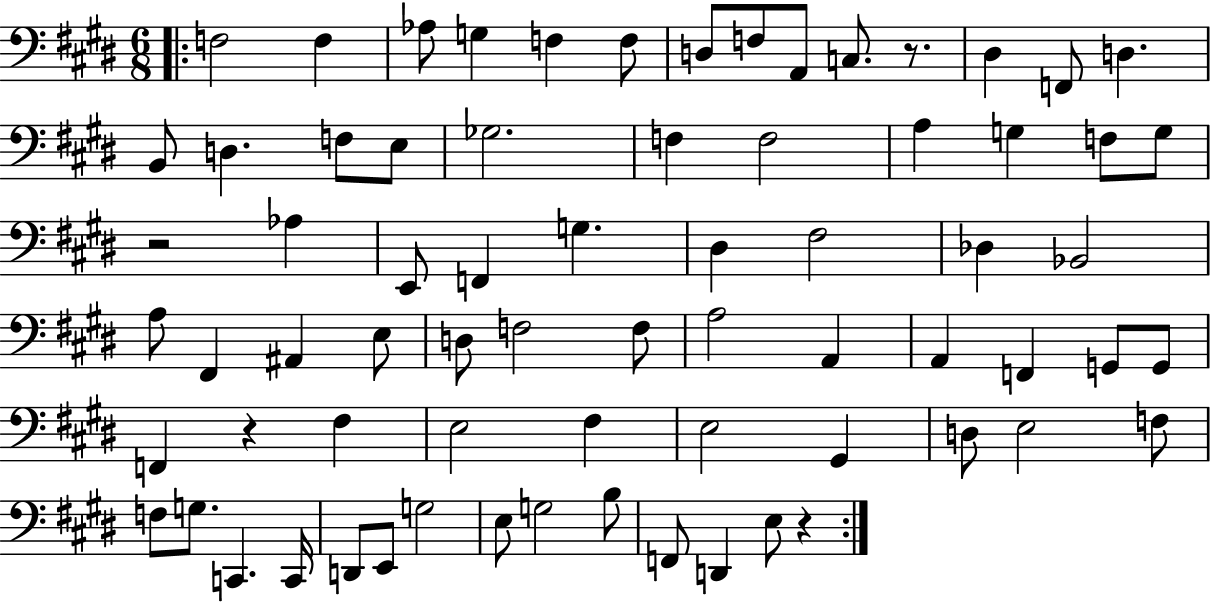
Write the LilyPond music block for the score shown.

{
  \clef bass
  \numericTimeSignature
  \time 6/8
  \key e \major
  \repeat volta 2 { \bar ".|:" f2 f4 | aes8 g4 f4 f8 | d8 f8 a,8 c8. r8. | dis4 f,8 d4. | \break b,8 d4. f8 e8 | ges2. | f4 f2 | a4 g4 f8 g8 | \break r2 aes4 | e,8 f,4 g4. | dis4 fis2 | des4 bes,2 | \break a8 fis,4 ais,4 e8 | d8 f2 f8 | a2 a,4 | a,4 f,4 g,8 g,8 | \break f,4 r4 fis4 | e2 fis4 | e2 gis,4 | d8 e2 f8 | \break f8 g8. c,4. c,16 | d,8 e,8 g2 | e8 g2 b8 | f,8 d,4 e8 r4 | \break }
}